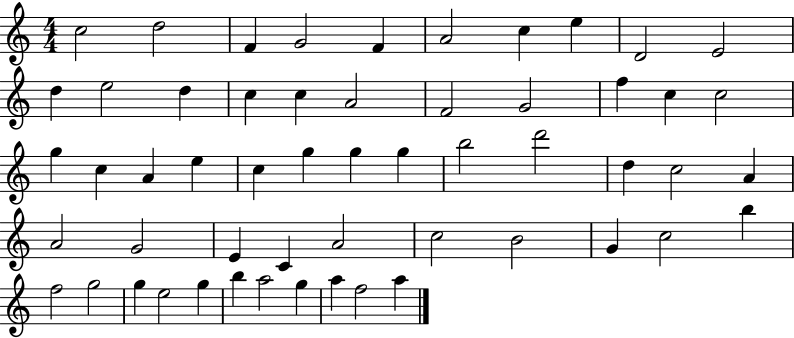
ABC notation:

X:1
T:
M:4/4
L:1/8
K:C
c4 d4 | F2 G4 F2 | A4 c2 e2 | D4 E4 |
d2 e4 d2 | c2 c2 A4 | F4 G4 | f2 c2 c4 |
g2 c2 A2 e2 | c2 g2 g2 g2 | b4 d'4 | d2 c4 A2 |
A4 G4 | E2 C2 A4 | c4 B4 | G2 c4 b2 |
f4 g4 | g2 e4 g2 | b2 a4 g2 | a2 f4 a2 |]